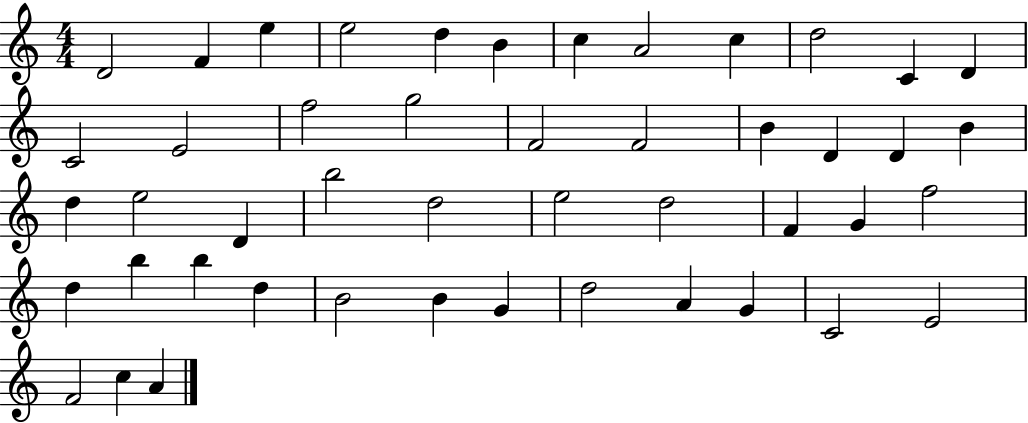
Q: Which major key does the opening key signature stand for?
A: C major